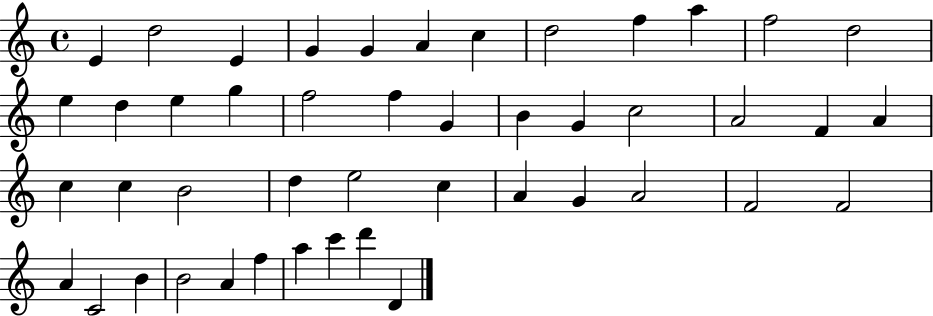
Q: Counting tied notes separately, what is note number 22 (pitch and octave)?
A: C5